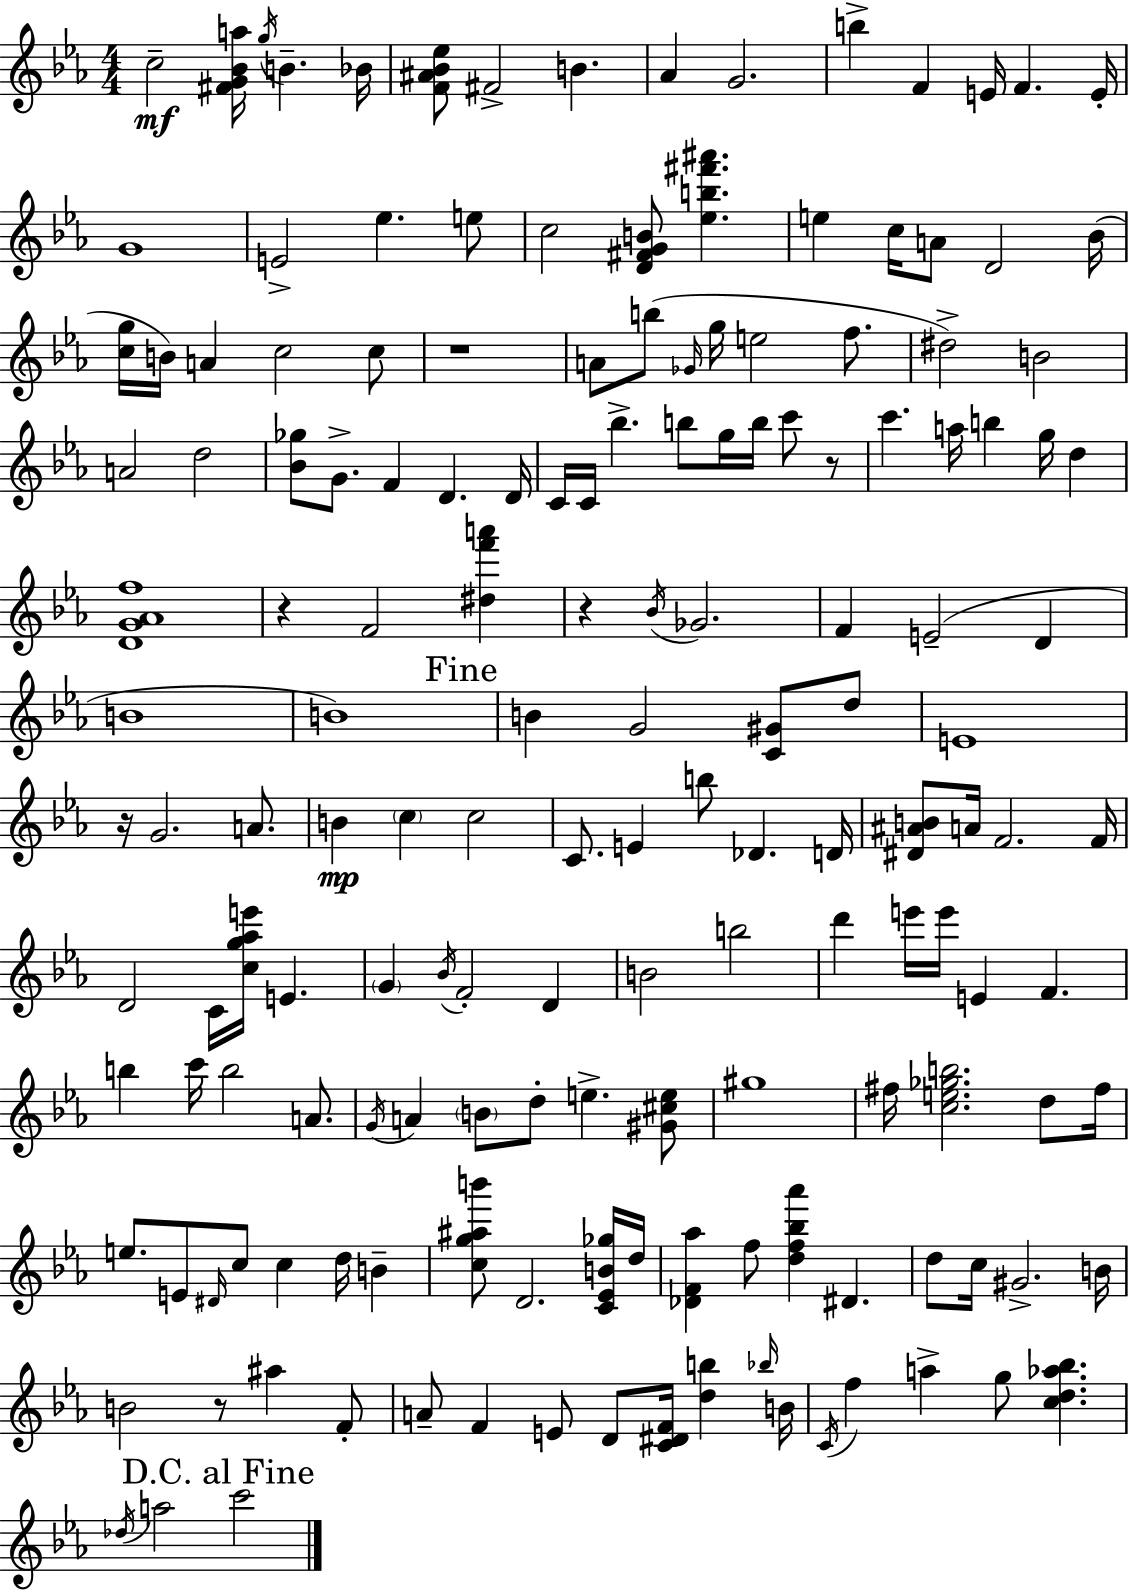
{
  \clef treble
  \numericTimeSignature
  \time 4/4
  \key ees \major
  c''2--\mf <fis' g' bes' a''>16 \acciaccatura { g''16 } b'4.-- bes'16 | <f' ais' bes' ees''>8 fis'2-> b'4. | aes'4 g'2. | b''4-> f'4 e'16 f'4. e'16-. | \break g'1 | e'2-> ees''4. e''8 | c''2 <d' fis' g' b'>8 <ees'' b'' fis''' ais'''>4. | e''4 c''16 a'8 d'2 bes'16( | \break <c'' g''>16 b'16) a'4 c''2 c''8 | r1 | a'8 b''8( \grace { ges'16 } g''16 e''2 f''8. | dis''2->) b'2 | \break a'2 d''2 | <bes' ges''>8 g'8.-> f'4 d'4. d'16 | c'16 c'16 bes''4.-> b''8 g''16 b''16 c'''8 r8 | c'''4. a''16 b''4 g''16 d''4 | \break <d' g' aes' f''>1 | r4 f'2 <dis'' f''' a'''>4 | r4 \acciaccatura { bes'16 } ges'2. | f'4 e'2--( d'4 | \break b'1 | b'1) | \once \override Score.RehearsalMark.break-visibility = #begin-of-line-invisible \once \override Score.RehearsalMark.self-alignment-X = #RIGHT \mark "Fine" b'4 g'2 <c' gis'>8 d''8 | e'1 | \break r16 g'2. a'8. | b'4\mp \parenthesize c''4 c''2 | c'8. e'4 b''8 des'4. d'16 | <dis' ais' b'>8 a'16 f'2. f'16 | \break d'2 c'16 <c'' g'' aes'' e'''>16 e'4. | \parenthesize g'4 \acciaccatura { bes'16 } f'2-. d'4 | b'2 b''2 | d'''4 e'''16 e'''16 e'4 f'4. | \break b''4 c'''16 b''2 a'8. | \acciaccatura { g'16 } a'4 \parenthesize b'8 d''8-. e''4.-> <gis' cis'' e''>8 | gis''1 | fis''16 <c'' e'' ges'' b''>2. d''8 fis''16 | \break e''8. e'8 \grace { dis'16 } c''8 c''4 d''16 b'4-- | <c'' g'' ais'' b'''>8 d'2. <c' ees' b' ges''>16 d''16 | <des' f' aes''>4 f''8 <d'' f'' bes'' aes'''>4 dis'4. | d''8 c''16 gis'2.-> b'16 | \break b'2 r8 ais''4 f'8-. | a'8-- f'4 e'8 d'8 <c' dis' f'>16 <d'' b''>4 \grace { bes''16 } b'16 | \acciaccatura { c'16 } f''4 a''4-> g''8 <c'' d'' aes'' bes''>4. | \acciaccatura { des''16 } a''2 c'''2 | \break \once \override Score.RehearsalMark.break-visibility = #begin-of-line-invisible \once \override Score.RehearsalMark.self-alignment-X = #RIGHT \mark "D.C. al Fine" \bar "|."
}